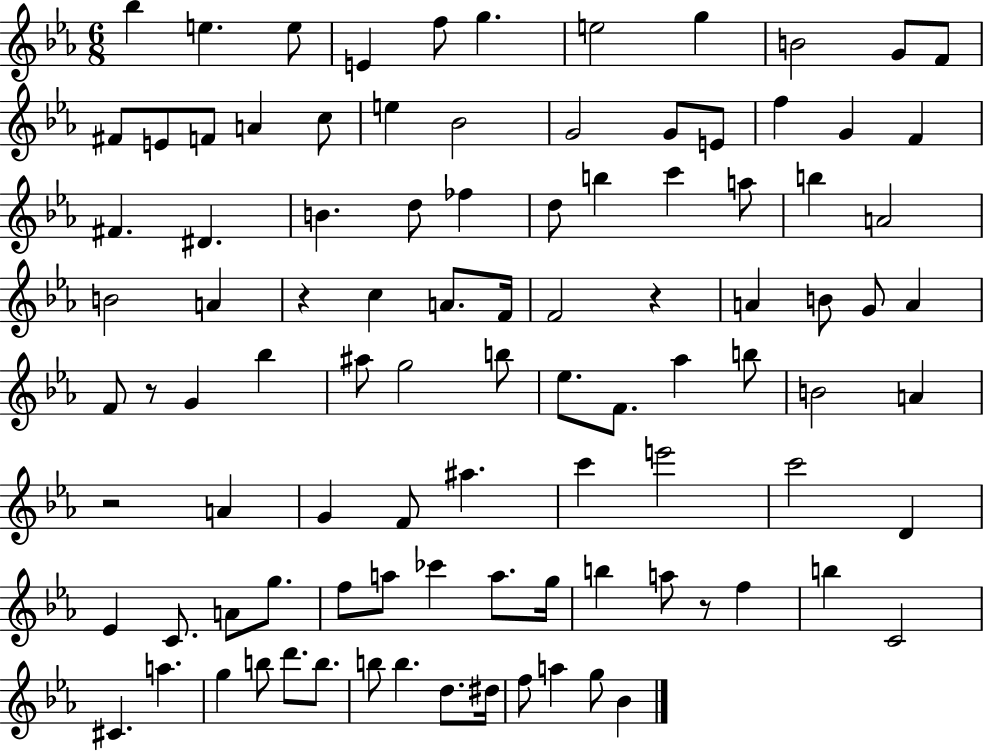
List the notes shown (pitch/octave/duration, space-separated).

Bb5/q E5/q. E5/e E4/q F5/e G5/q. E5/h G5/q B4/h G4/e F4/e F#4/e E4/e F4/e A4/q C5/e E5/q Bb4/h G4/h G4/e E4/e F5/q G4/q F4/q F#4/q. D#4/q. B4/q. D5/e Fb5/q D5/e B5/q C6/q A5/e B5/q A4/h B4/h A4/q R/q C5/q A4/e. F4/s F4/h R/q A4/q B4/e G4/e A4/q F4/e R/e G4/q Bb5/q A#5/e G5/h B5/e Eb5/e. F4/e. Ab5/q B5/e B4/h A4/q R/h A4/q G4/q F4/e A#5/q. C6/q E6/h C6/h D4/q Eb4/q C4/e. A4/e G5/e. F5/e A5/e Cb6/q A5/e. G5/s B5/q A5/e R/e F5/q B5/q C4/h C#4/q. A5/q. G5/q B5/e D6/e. B5/e. B5/e B5/q. D5/e. D#5/s F5/e A5/q G5/e Bb4/q